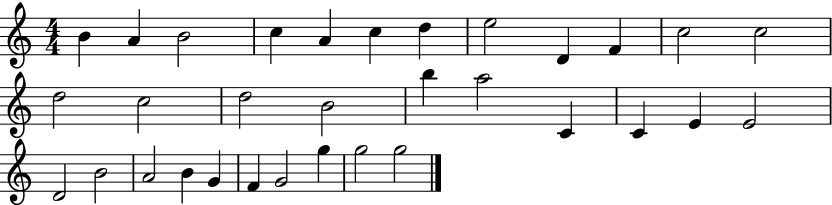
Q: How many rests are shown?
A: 0